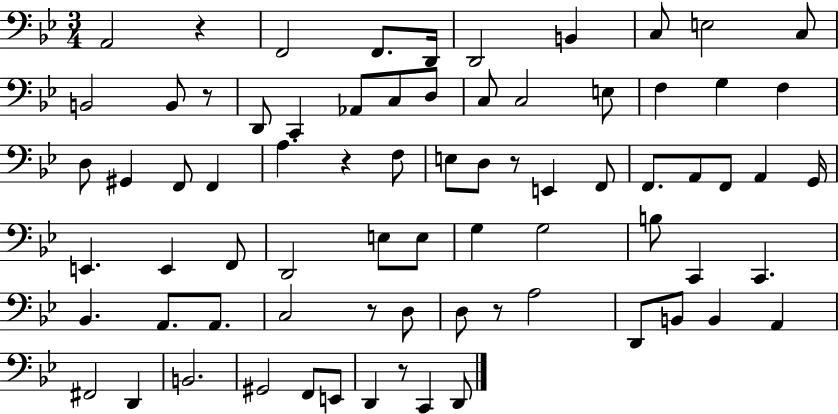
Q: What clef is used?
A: bass